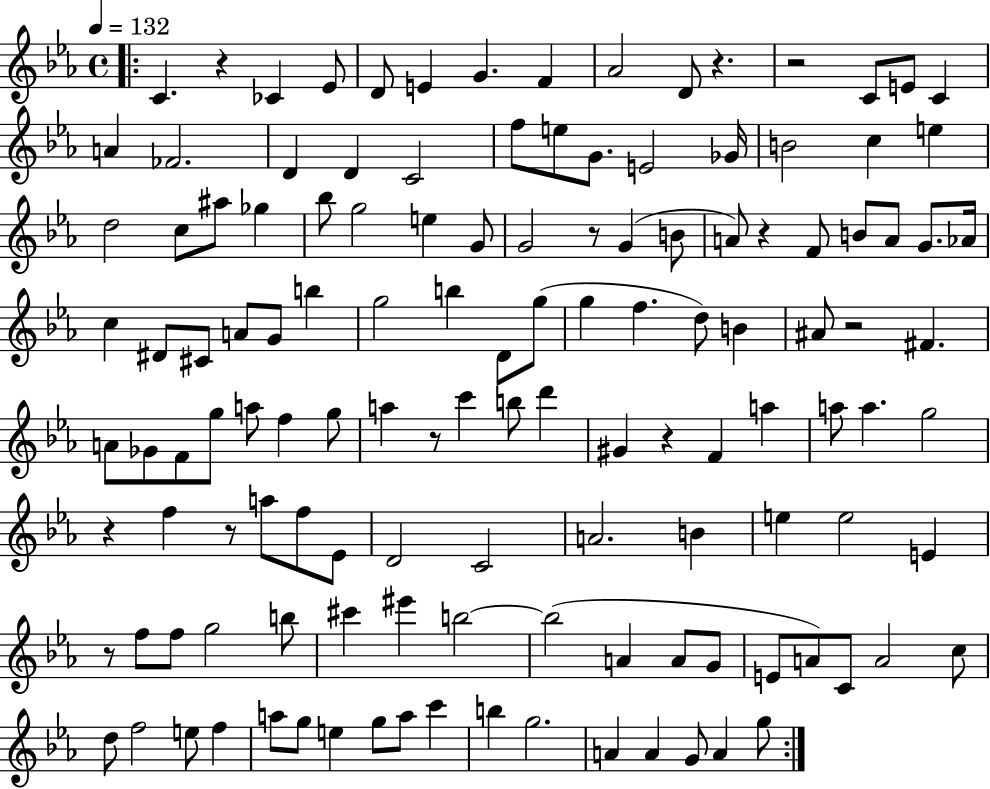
C4/q. R/q Cb4/q Eb4/e D4/e E4/q G4/q. F4/q Ab4/h D4/e R/q. R/h C4/e E4/e C4/q A4/q Fb4/h. D4/q D4/q C4/h F5/e E5/e G4/e. E4/h Gb4/s B4/h C5/q E5/q D5/h C5/e A#5/e Gb5/q Bb5/e G5/h E5/q G4/e G4/h R/e G4/q B4/e A4/e R/q F4/e B4/e A4/e G4/e. Ab4/s C5/q D#4/e C#4/e A4/e G4/e B5/q G5/h B5/q D4/e G5/e G5/q F5/q. D5/e B4/q A#4/e R/h F#4/q. A4/e Gb4/e F4/e G5/e A5/e F5/q G5/e A5/q R/e C6/q B5/e D6/q G#4/q R/q F4/q A5/q A5/e A5/q. G5/h R/q F5/q R/e A5/e F5/e Eb4/e D4/h C4/h A4/h. B4/q E5/q E5/h E4/q R/e F5/e F5/e G5/h B5/e C#6/q E#6/q B5/h B5/h A4/q A4/e G4/e E4/e A4/e C4/e A4/h C5/e D5/e F5/h E5/e F5/q A5/e G5/e E5/q G5/e A5/e C6/q B5/q G5/h. A4/q A4/q G4/e A4/q G5/e